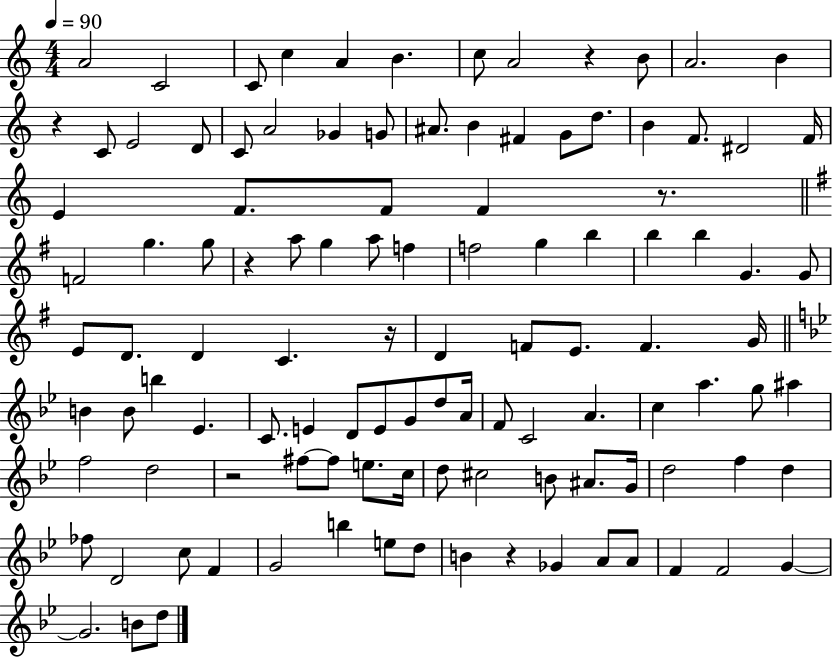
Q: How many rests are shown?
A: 7